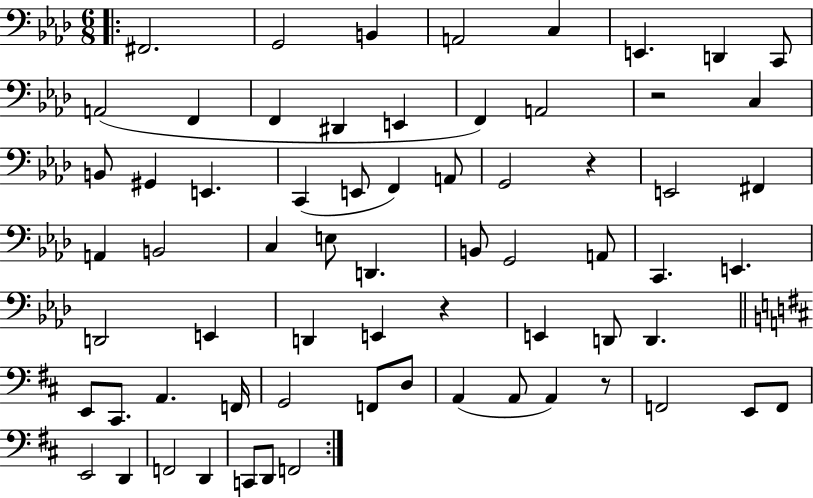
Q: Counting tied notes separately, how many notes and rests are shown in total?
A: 67